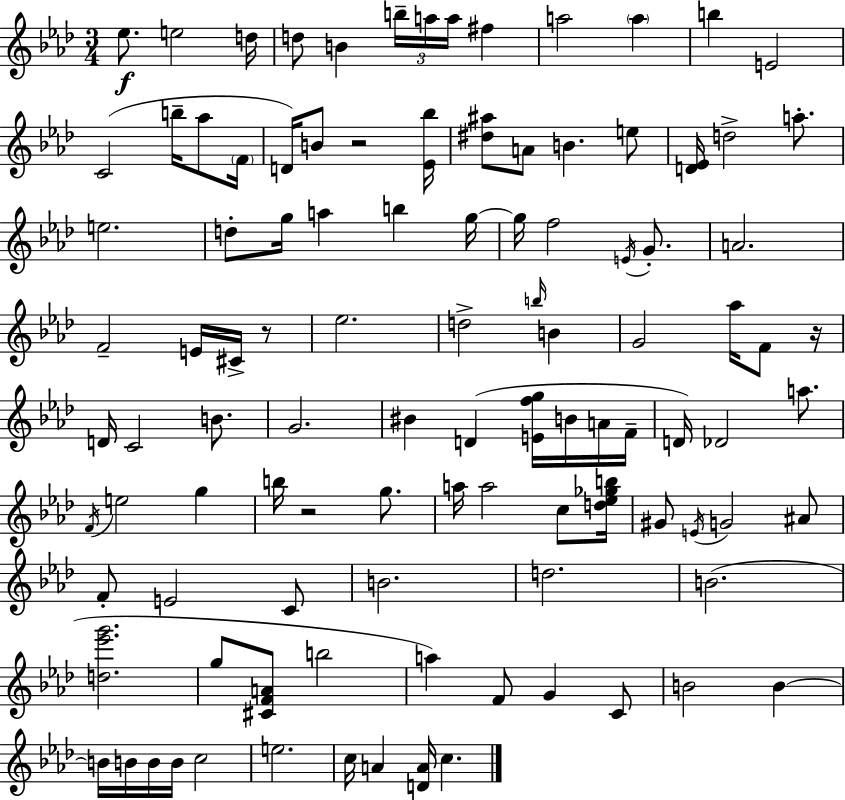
X:1
T:
M:3/4
L:1/8
K:Fm
!f!e3/2 =e4 =d/2 | =d =B2 (3!tenuto!=b/2 =a/2 =a/2 ^f2 | =a4 =a2 | =b2 =E4 |
(C4 !tenuto!=b/2 a F/2 | =D/2) =B z4 [E_b]/2 | [^d^a] =A =B3 =e | [=DE]/2 !accent!=d4 .=a3/2 |
=e6 | .=d g/2 =a2 =b2 g/2- | g/2 f4 {/=E/2} .G3/2 | =A6 |
!tenuto!F4 =E/2 !accent!^C/2 z | e6 | !accent!=d4 {=b/2} =B2 | G4 a/2 F z/2 |
=D/2 C4 =B3/2 | G6 | ^B2 (=D2 [=Efg]/2 =B/2 =A/2 !tenuto!F/2 | =D/2) _D4 =a3/2 |
{/F/2} =e4 g2 | =b/2 z4 g3/2 | =a/2 =a4 c [=de_g=b]/2 | ^G {/=E/2} =G4 ^A |
.F =E4 C | =B6 | =d6 | (=B6 |
[=de'g']6 | g [^CF=A] =b4 | =a2) F G2 C | =B4 =B2- |
=B/2 =B/2 =B/2 =B/2 c4 | =e6 | c/2 =A2 [=D=A]/2 c3 |]